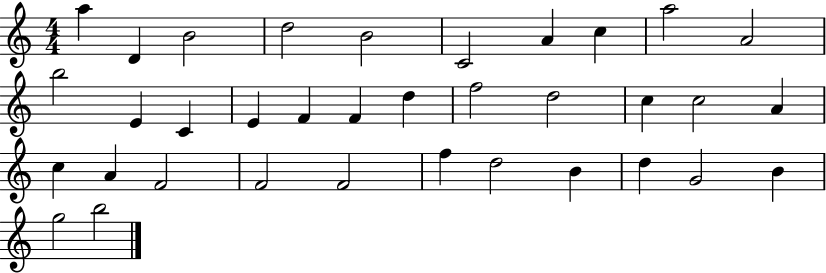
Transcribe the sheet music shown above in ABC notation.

X:1
T:
M:4/4
L:1/8
K:C
a2 D2 B4 | d4 B4 | C4 A2 c2 | a4 A4 |
b4 E2 C2 | E2 F2 F2 d2 | f4 d4 | c2 c4 A2 |
c2 A2 F4 | F4 F4 | f2 d4 B2 | d2 G4 B2 |
g4 b4 |]